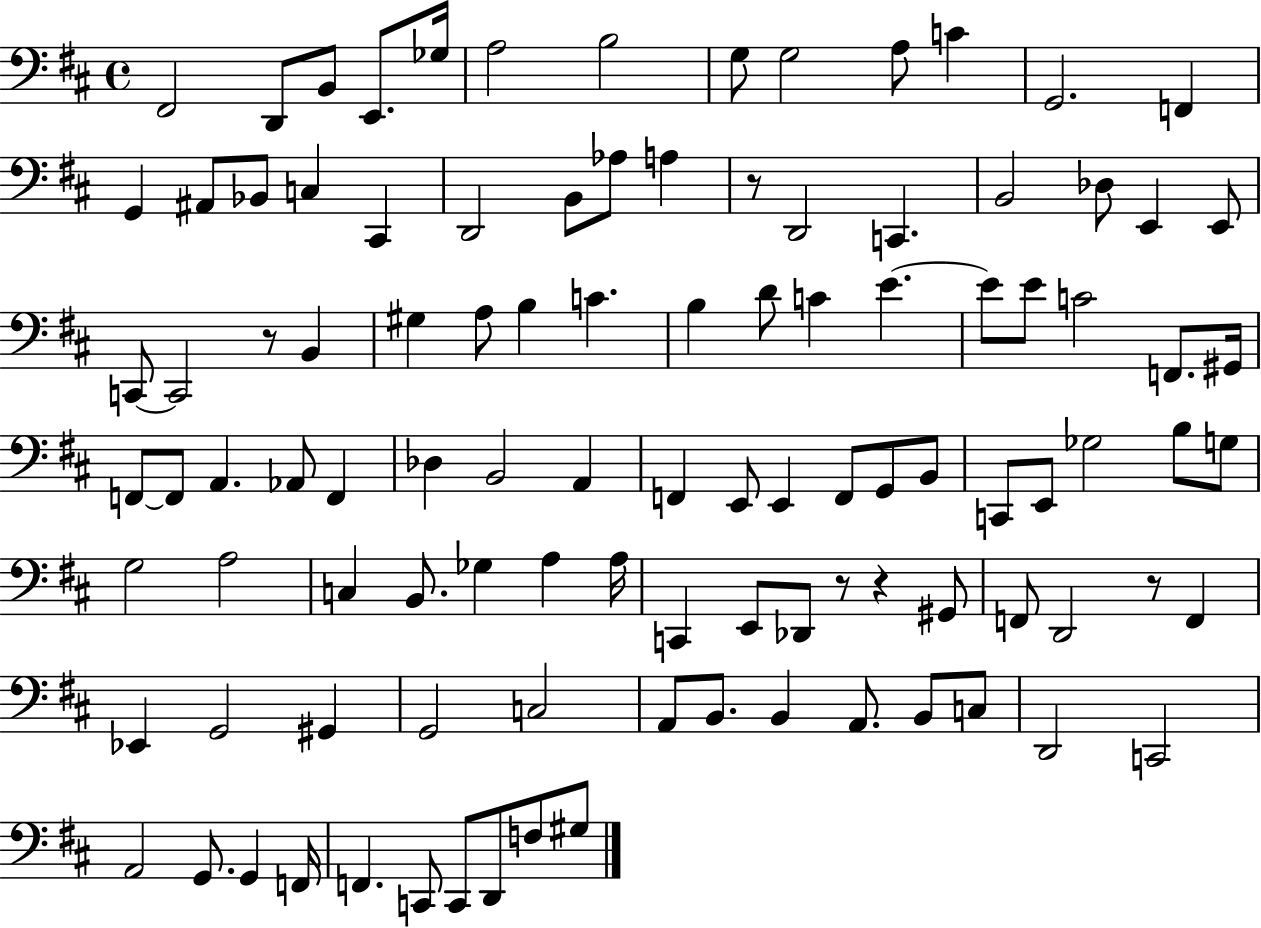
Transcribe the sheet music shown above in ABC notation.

X:1
T:
M:C
L:1/8
K:D clef=bass
F,,4 D,, B,, E,,3/2 _G,/2 | A,4 B,4 | G, G,4 A, =C2 | G,,6 =F,,2 |
G,,2 ^A,, _B,, =C,2 ^C,,2 | D,,4 B,, _A, =A,2 | z D,,4 =C,,3 | B,,4 _D, E,,2 E,, |
=C,,- =C,,4 z B,,2 | ^G,2 A, B,2 =C3 | B,2 D =C2 E3- | E E =C4 =F,,3/2 ^G,,/2 |
=F,,- =F,, A,,3 _A,, =F,,2 | _D,2 B,,4 A,,2 | =F,,2 E,, E,,2 =F,, G,, B,, | =C,, E,, _G,4 B, =G, |
G,4 A,4 | =C,2 B,,3/2 _G,2 A,2 A,/2 | =C,,2 E,, _D,, z z2 ^G,, | =F,, D,,4 z =F,,2 |
_E,,2 G,,4 ^G,,2 | G,,4 =C,4 | A,, B,,3/2 B,,2 A,,3/2 B,, =C, | D,,4 =C,,4 |
A,,4 G,,3/2 G,,2 =F,,/2 | =F,,3 =C,, =C,, D,, =F, ^G, |]